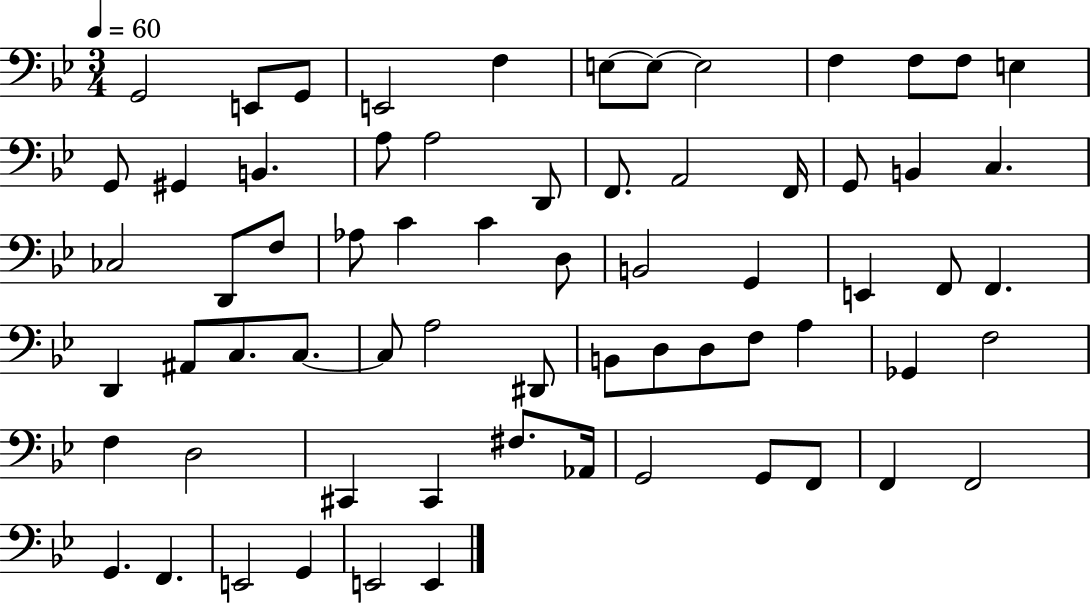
G2/h E2/e G2/e E2/h F3/q E3/e E3/e E3/h F3/q F3/e F3/e E3/q G2/e G#2/q B2/q. A3/e A3/h D2/e F2/e. A2/h F2/s G2/e B2/q C3/q. Cb3/h D2/e F3/e Ab3/e C4/q C4/q D3/e B2/h G2/q E2/q F2/e F2/q. D2/q A#2/e C3/e. C3/e. C3/e A3/h D#2/e B2/e D3/e D3/e F3/e A3/q Gb2/q F3/h F3/q D3/h C#2/q C#2/q F#3/e. Ab2/s G2/h G2/e F2/e F2/q F2/h G2/q. F2/q. E2/h G2/q E2/h E2/q